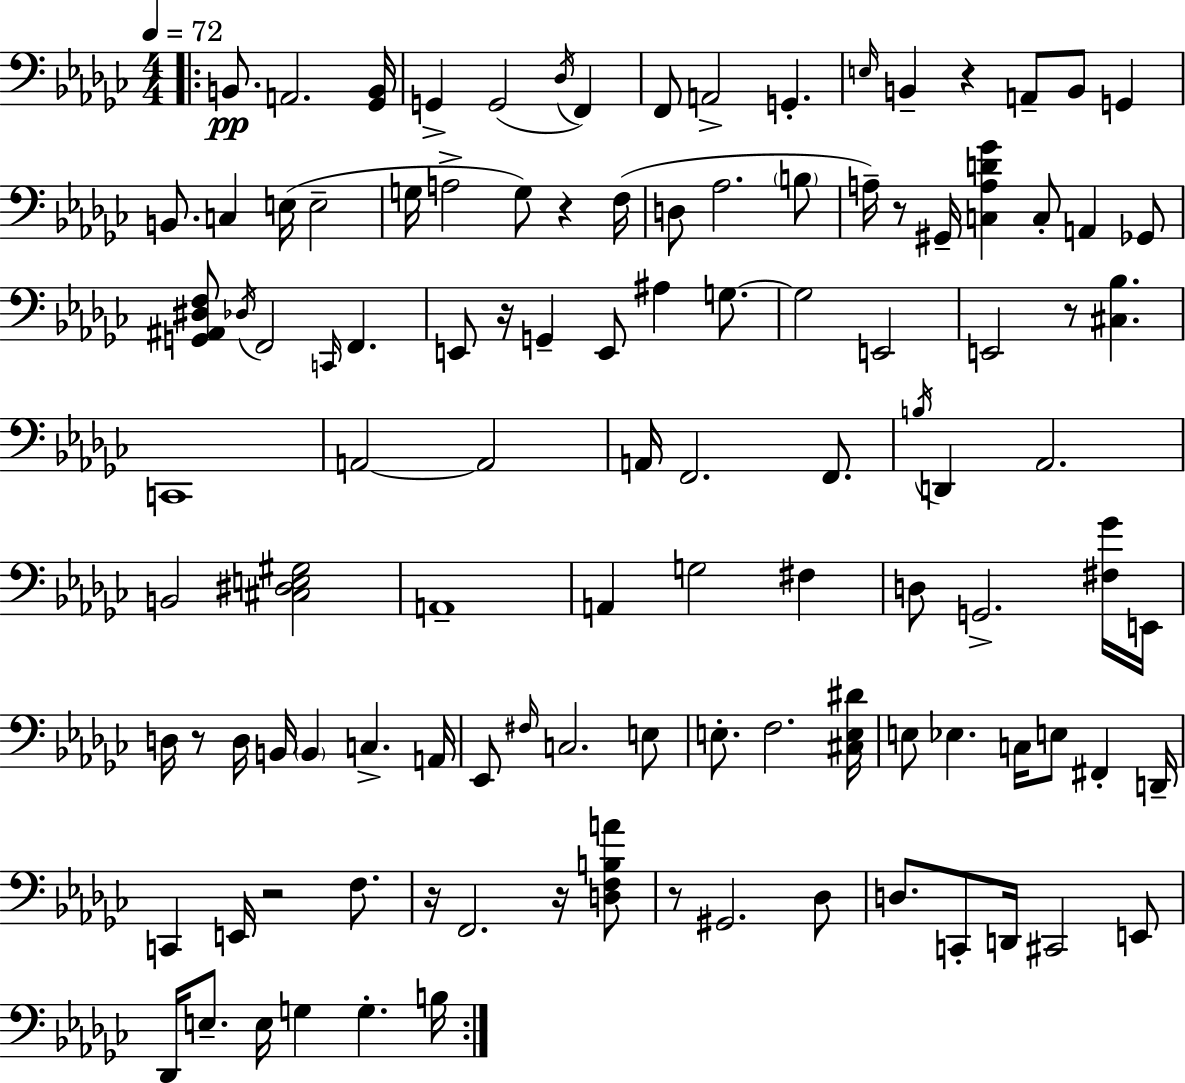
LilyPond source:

{
  \clef bass
  \numericTimeSignature
  \time 4/4
  \key ees \minor
  \tempo 4 = 72
  \repeat volta 2 { \bar ".|:" b,8.\pp a,2. <ges, b,>16 | g,4-> g,2( \acciaccatura { des16 } f,4) | f,8 a,2-> g,4.-. | \grace { e16 } b,4-- r4 a,8-- b,8 g,4 | \break b,8. c4 e16( e2-- | g16 a2-> g8) r4 f16( | d8 aes2. \parenthesize b8 | a16--) r8 gis,16-- <c a d' ges'>4 c8-. a,4 ges,8 | \break <g, ais, dis f>8 \acciaccatura { des16 } f,2 \grace { c,16 } f,4. | e,8 r16 g,4-- e,8 ais4 g8.~ | g2 e,2 | e,2 r8 <cis bes>4. | \break c,1 | a,2~ a,2 | a,16 f,2. f,8. | \acciaccatura { b16 } d,4 aes,2. | \break b,2 <cis dis e gis>2 | a,1-- | a,4 g2 fis4 | d8 g,2.-> <fis ges'>16 e,16 | \break d16 r8 d16 b,16 \parenthesize b,4 c4.-> a,16 | ees,8 \grace { fis16 } c2. e8 | e8.-. f2. <cis e dis'>16 | e8 ees4. c16 e8 fis,4-. d,16-- | \break c,4 e,16 r2 f8. | r16 f,2. r16 <d f b a'>8 | r8 gis,2. des8 | d8. c,8-. d,16 cis,2 e,8 | \break des,16 e8.-- e16 g4 g4.-. b16 | }
}